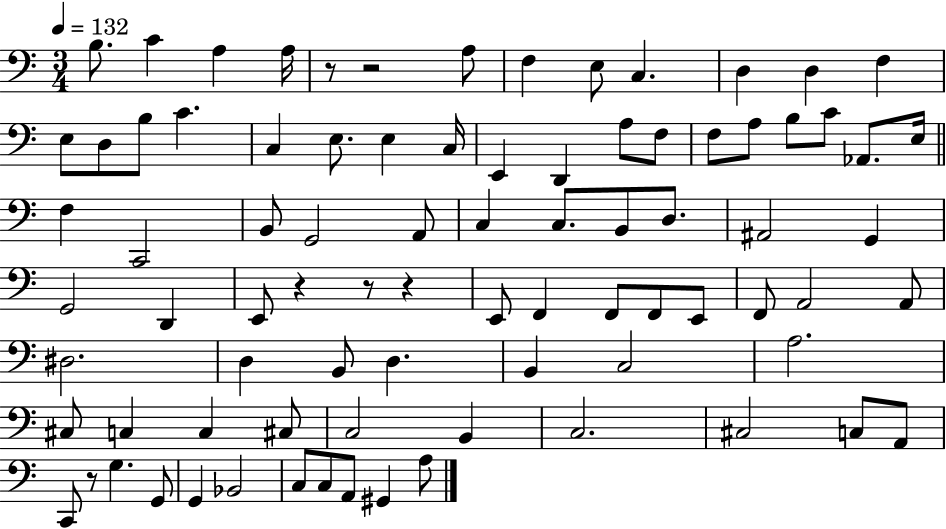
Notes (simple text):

B3/e. C4/q A3/q A3/s R/e R/h A3/e F3/q E3/e C3/q. D3/q D3/q F3/q E3/e D3/e B3/e C4/q. C3/q E3/e. E3/q C3/s E2/q D2/q A3/e F3/e F3/e A3/e B3/e C4/e Ab2/e. E3/s F3/q C2/h B2/e G2/h A2/e C3/q C3/e. B2/e D3/e. A#2/h G2/q G2/h D2/q E2/e R/q R/e R/q E2/e F2/q F2/e F2/e E2/e F2/e A2/h A2/e D#3/h. D3/q B2/e D3/q. B2/q C3/h A3/h. C#3/e C3/q C3/q C#3/e C3/h B2/q C3/h. C#3/h C3/e A2/e C2/e R/e G3/q. G2/e G2/q Bb2/h C3/e C3/e A2/e G#2/q A3/e